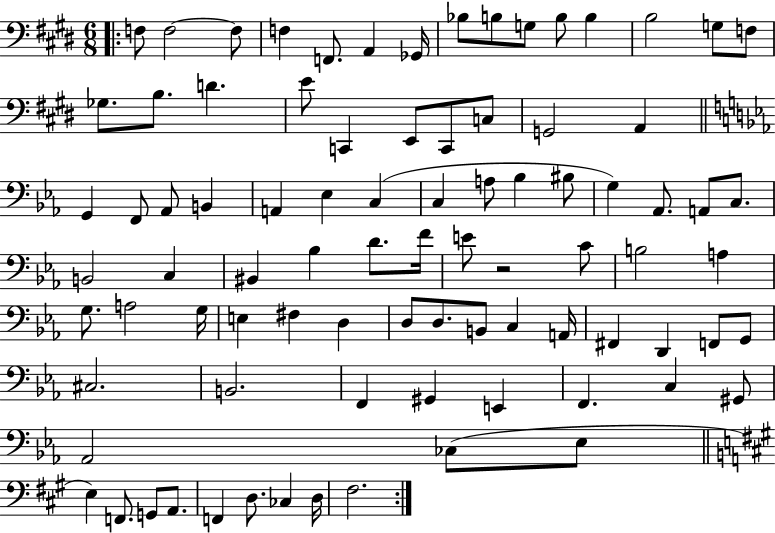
F3/e F3/h F3/e F3/q F2/e. A2/q Gb2/s Bb3/e B3/e G3/e B3/e B3/q B3/h G3/e F3/e Gb3/e. B3/e. D4/q. E4/e C2/q E2/e C2/e C3/e G2/h A2/q G2/q F2/e Ab2/e B2/q A2/q Eb3/q C3/q C3/q A3/e Bb3/q B#3/e G3/q Ab2/e. A2/e C3/e. B2/h C3/q B#2/q Bb3/q D4/e. F4/s E4/e R/h C4/e B3/h A3/q G3/e. A3/h G3/s E3/q F#3/q D3/q D3/e D3/e. B2/e C3/q A2/s F#2/q D2/q F2/e G2/e C#3/h. B2/h. F2/q G#2/q E2/q F2/q. C3/q G#2/e Ab2/h Cb3/e Eb3/e E3/q F2/e. G2/e A2/e. F2/q D3/e. Cb3/q D3/s F#3/h.